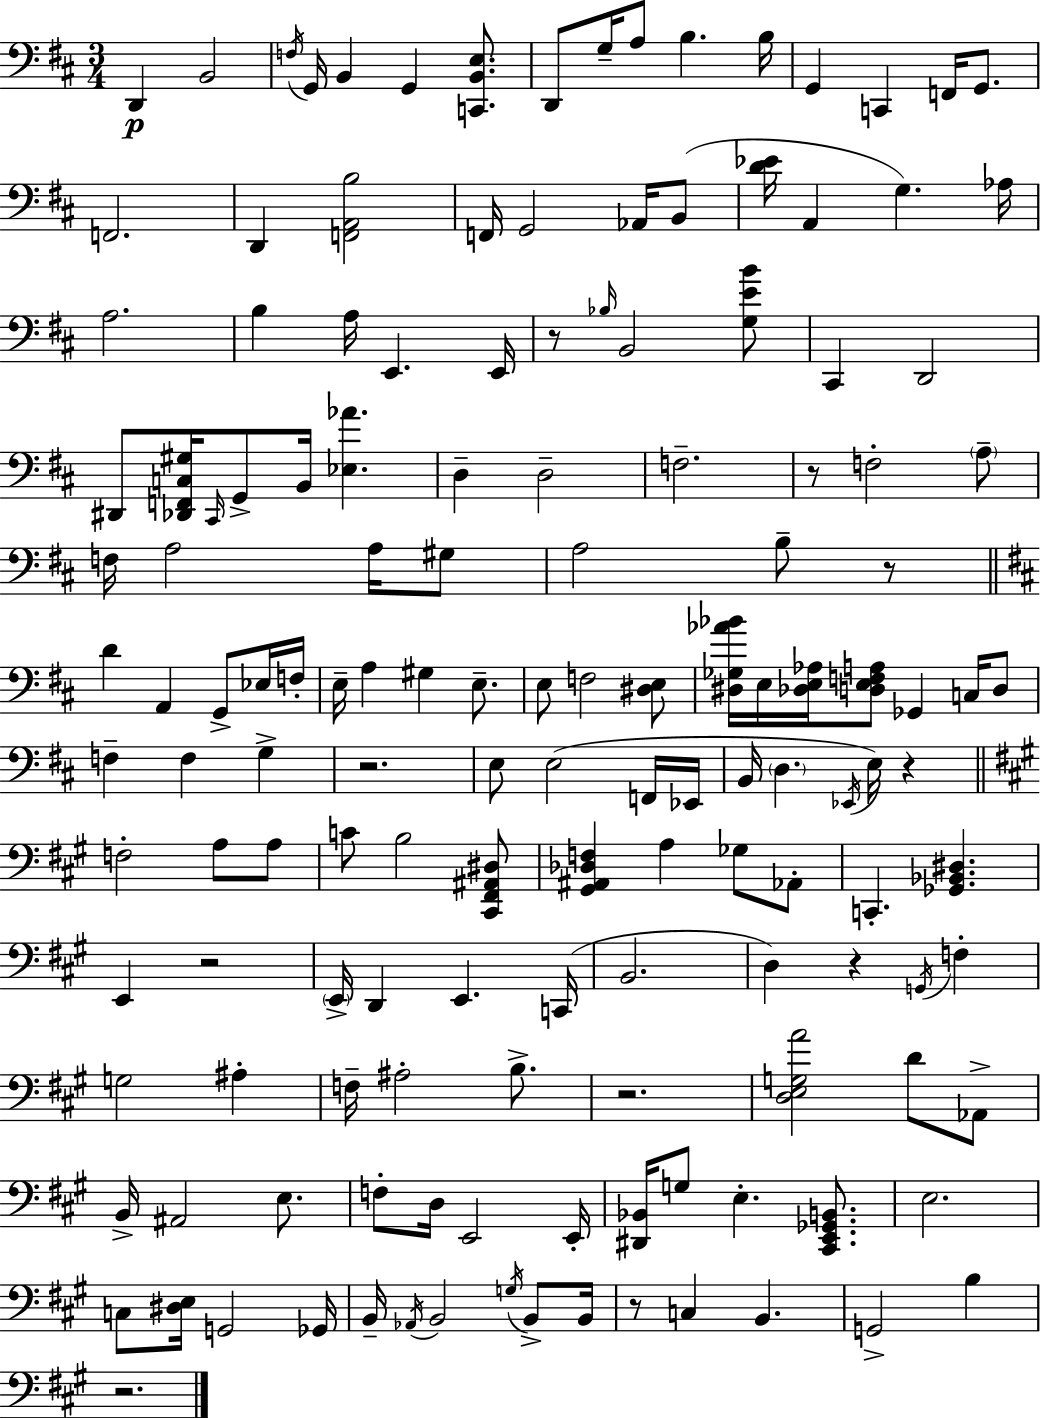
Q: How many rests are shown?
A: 10